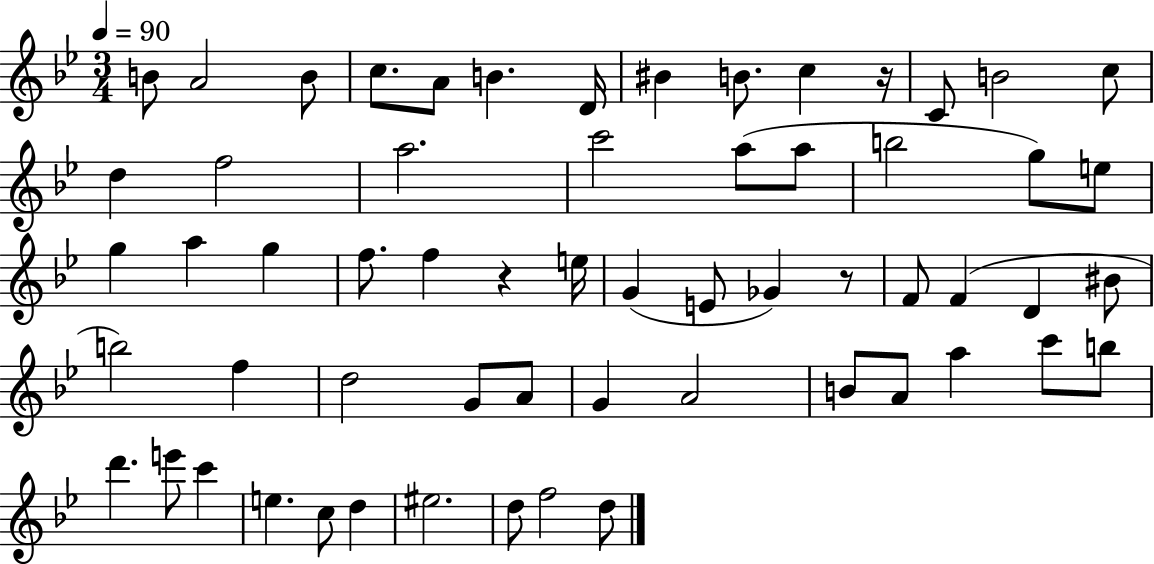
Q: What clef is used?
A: treble